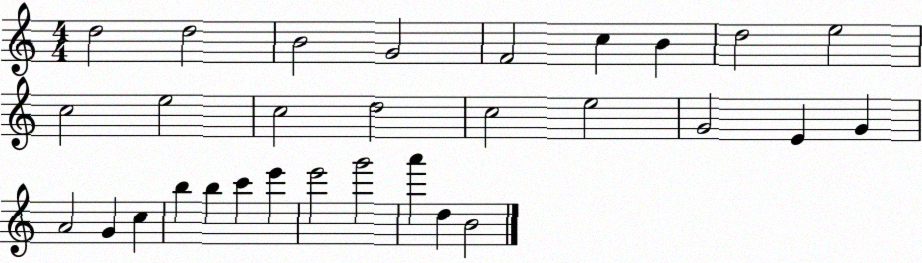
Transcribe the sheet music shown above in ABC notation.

X:1
T:
M:4/4
L:1/8
K:C
d4 d4 | B4 G4 | F4 c2 B2 | d4 e4 |
c4 e4 | c4 d4 | c4 e4 | G4 E2 G2 |
A4 G2 c2 | b2 b2 c'2 e'2 | e'4 g'4 | a'2 d2 B4 |]